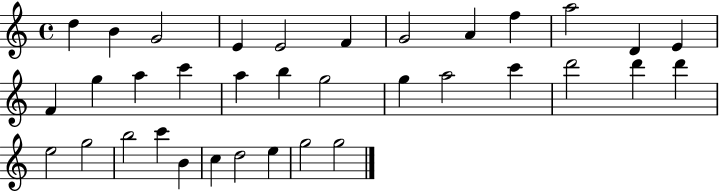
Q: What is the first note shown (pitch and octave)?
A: D5